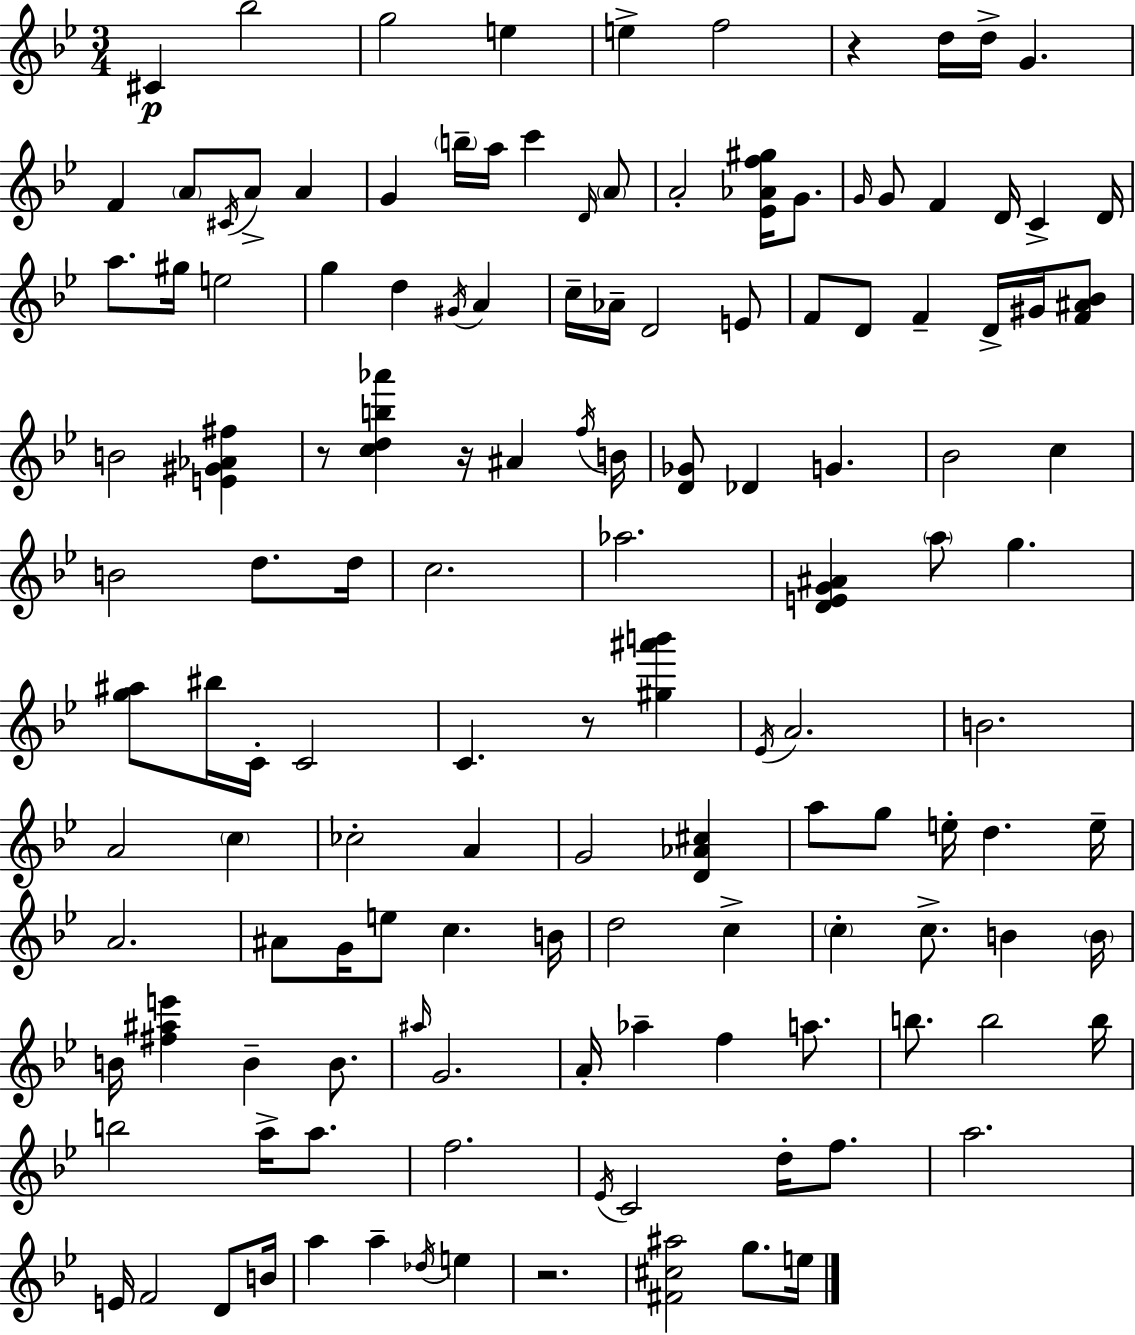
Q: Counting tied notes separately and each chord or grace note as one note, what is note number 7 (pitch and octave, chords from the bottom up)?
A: D5